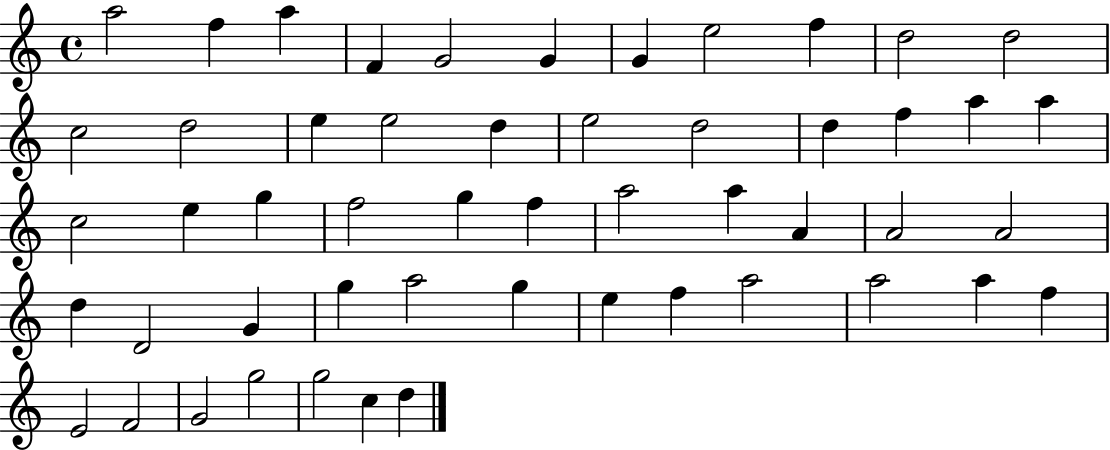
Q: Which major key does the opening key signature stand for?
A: C major